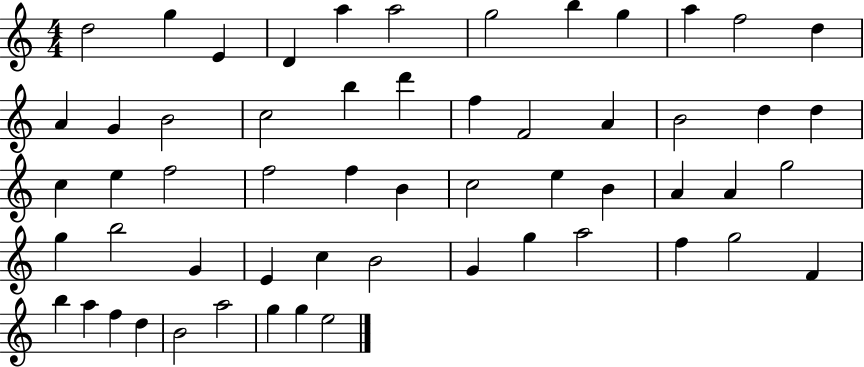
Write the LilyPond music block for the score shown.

{
  \clef treble
  \numericTimeSignature
  \time 4/4
  \key c \major
  d''2 g''4 e'4 | d'4 a''4 a''2 | g''2 b''4 g''4 | a''4 f''2 d''4 | \break a'4 g'4 b'2 | c''2 b''4 d'''4 | f''4 f'2 a'4 | b'2 d''4 d''4 | \break c''4 e''4 f''2 | f''2 f''4 b'4 | c''2 e''4 b'4 | a'4 a'4 g''2 | \break g''4 b''2 g'4 | e'4 c''4 b'2 | g'4 g''4 a''2 | f''4 g''2 f'4 | \break b''4 a''4 f''4 d''4 | b'2 a''2 | g''4 g''4 e''2 | \bar "|."
}